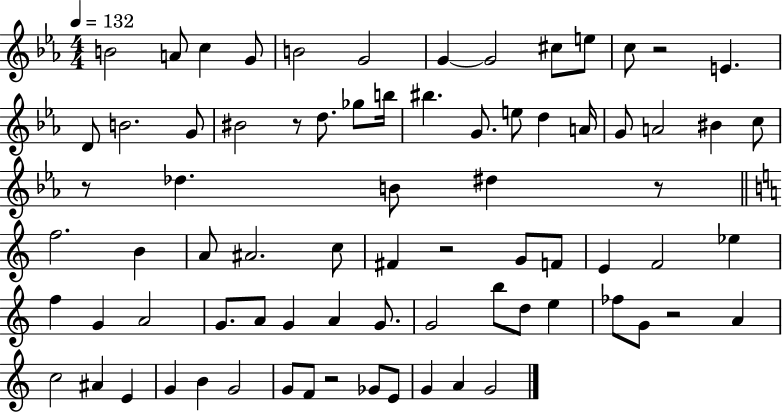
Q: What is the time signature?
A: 4/4